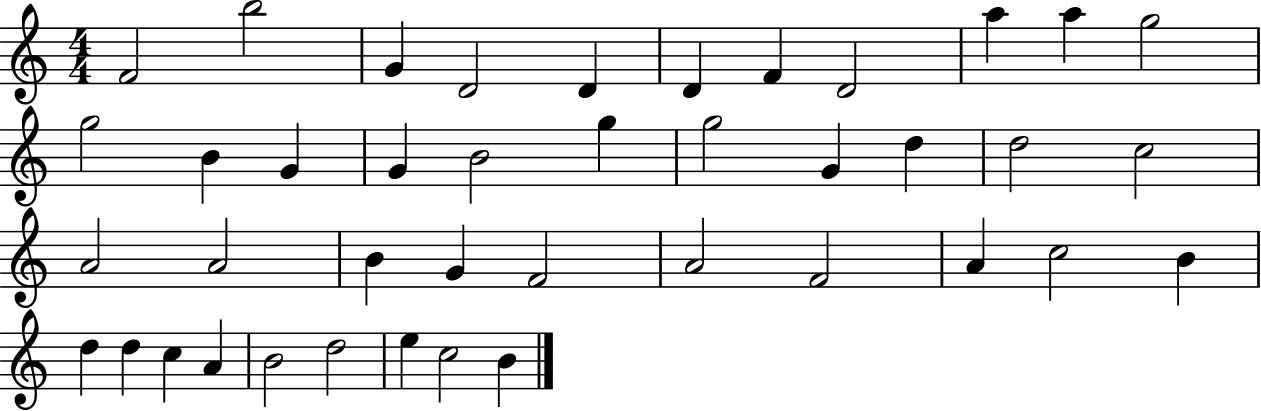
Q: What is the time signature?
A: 4/4